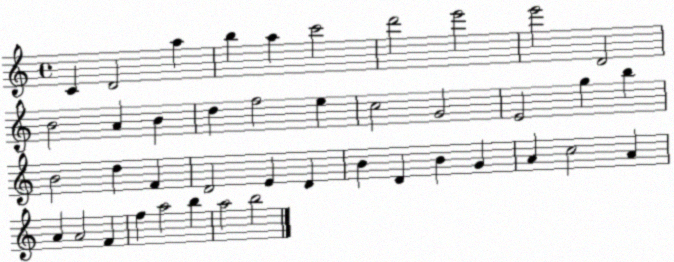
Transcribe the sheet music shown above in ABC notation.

X:1
T:
M:C
L:1/8
K:C
C2 D4 a2 | b2 a2 c'4 | d'4 e'4 | e'4 D4 |
B4 A2 B2 | d2 f4 e2 | c4 G4 | E4 g2 b2 |
B4 d2 F2 | D4 E2 D2 | B2 D2 B2 G2 | A2 c4 A2 |
A2 A4 F2 | f2 a4 b2 | a4 b4 |]